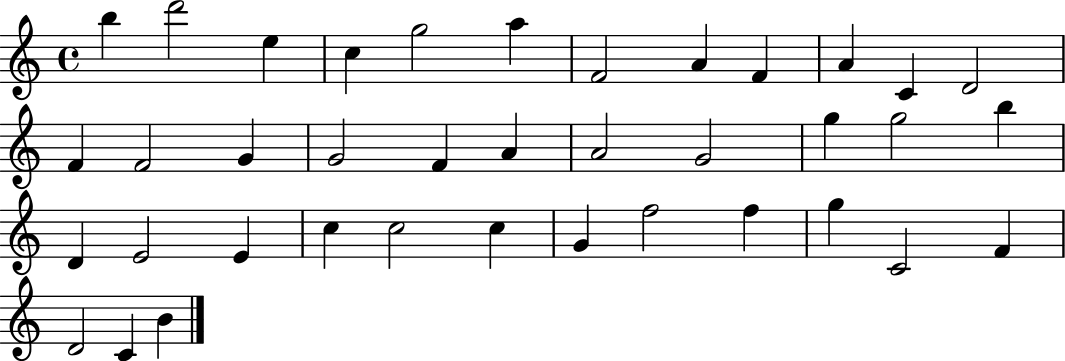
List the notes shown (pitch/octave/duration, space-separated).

B5/q D6/h E5/q C5/q G5/h A5/q F4/h A4/q F4/q A4/q C4/q D4/h F4/q F4/h G4/q G4/h F4/q A4/q A4/h G4/h G5/q G5/h B5/q D4/q E4/h E4/q C5/q C5/h C5/q G4/q F5/h F5/q G5/q C4/h F4/q D4/h C4/q B4/q